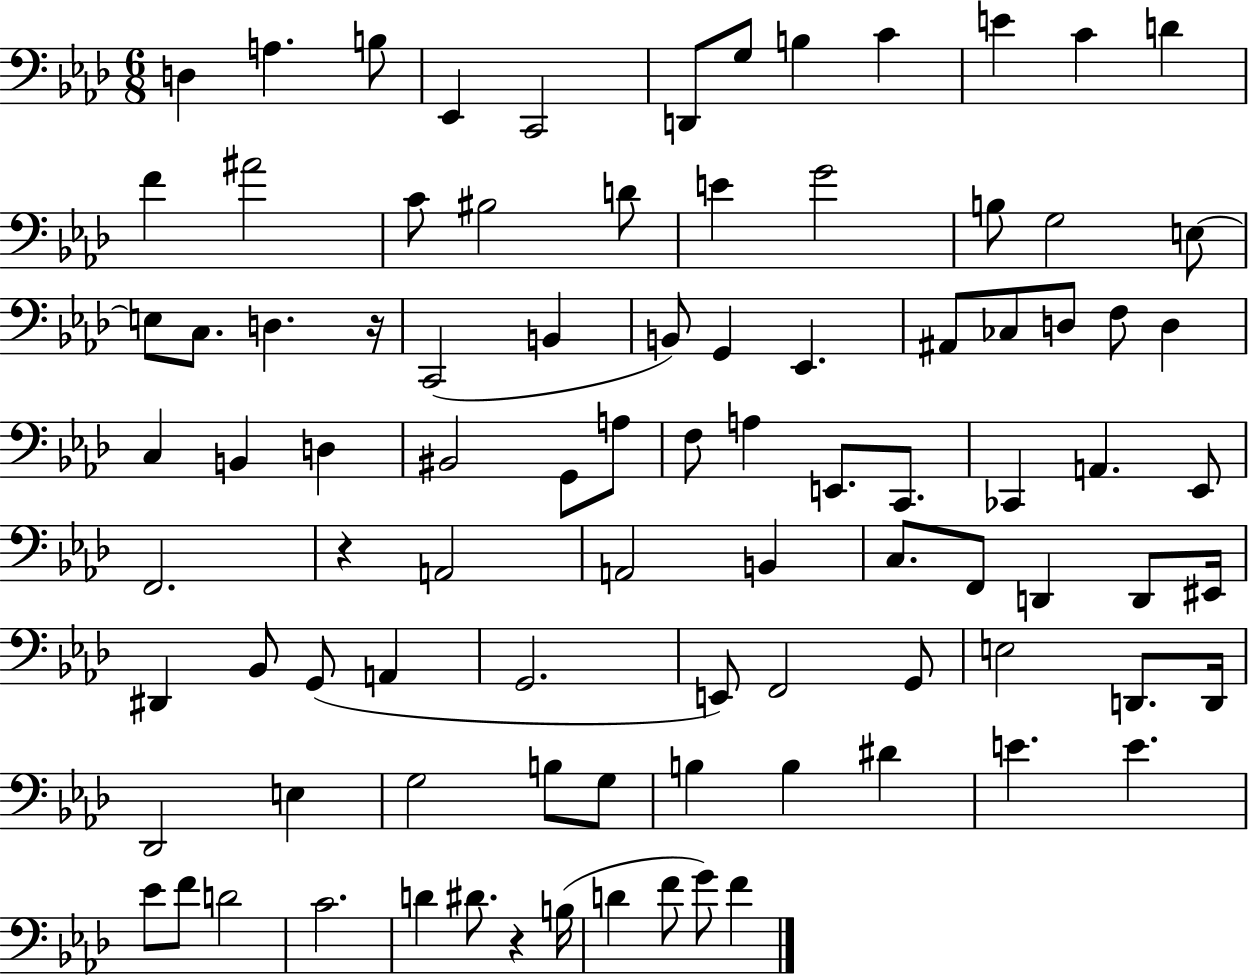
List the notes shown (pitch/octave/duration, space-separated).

D3/q A3/q. B3/e Eb2/q C2/h D2/e G3/e B3/q C4/q E4/q C4/q D4/q F4/q A#4/h C4/e B#3/h D4/e E4/q G4/h B3/e G3/h E3/e E3/e C3/e. D3/q. R/s C2/h B2/q B2/e G2/q Eb2/q. A#2/e Cb3/e D3/e F3/e D3/q C3/q B2/q D3/q B#2/h G2/e A3/e F3/e A3/q E2/e. C2/e. Cb2/q A2/q. Eb2/e F2/h. R/q A2/h A2/h B2/q C3/e. F2/e D2/q D2/e E#2/s D#2/q Bb2/e G2/e A2/q G2/h. E2/e F2/h G2/e E3/h D2/e. D2/s Db2/h E3/q G3/h B3/e G3/e B3/q B3/q D#4/q E4/q. E4/q. Eb4/e F4/e D4/h C4/h. D4/q D#4/e. R/q B3/s D4/q F4/e G4/e F4/q